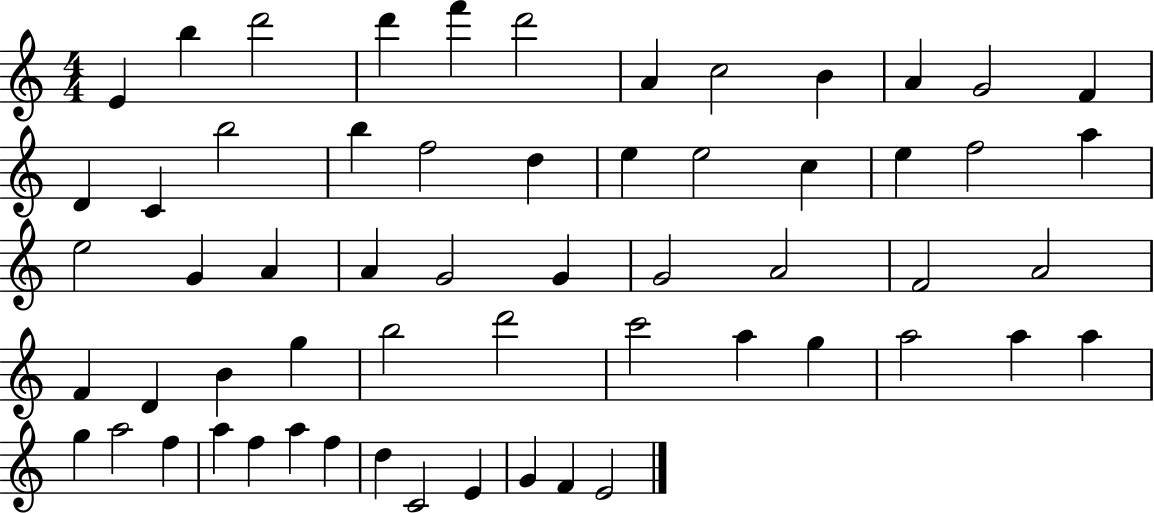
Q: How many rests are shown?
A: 0